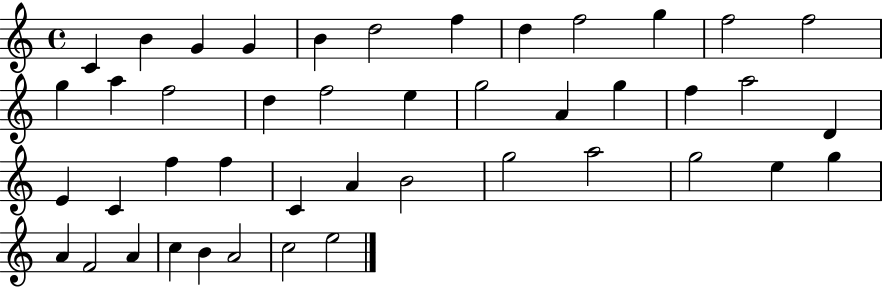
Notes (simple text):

C4/q B4/q G4/q G4/q B4/q D5/h F5/q D5/q F5/h G5/q F5/h F5/h G5/q A5/q F5/h D5/q F5/h E5/q G5/h A4/q G5/q F5/q A5/h D4/q E4/q C4/q F5/q F5/q C4/q A4/q B4/h G5/h A5/h G5/h E5/q G5/q A4/q F4/h A4/q C5/q B4/q A4/h C5/h E5/h